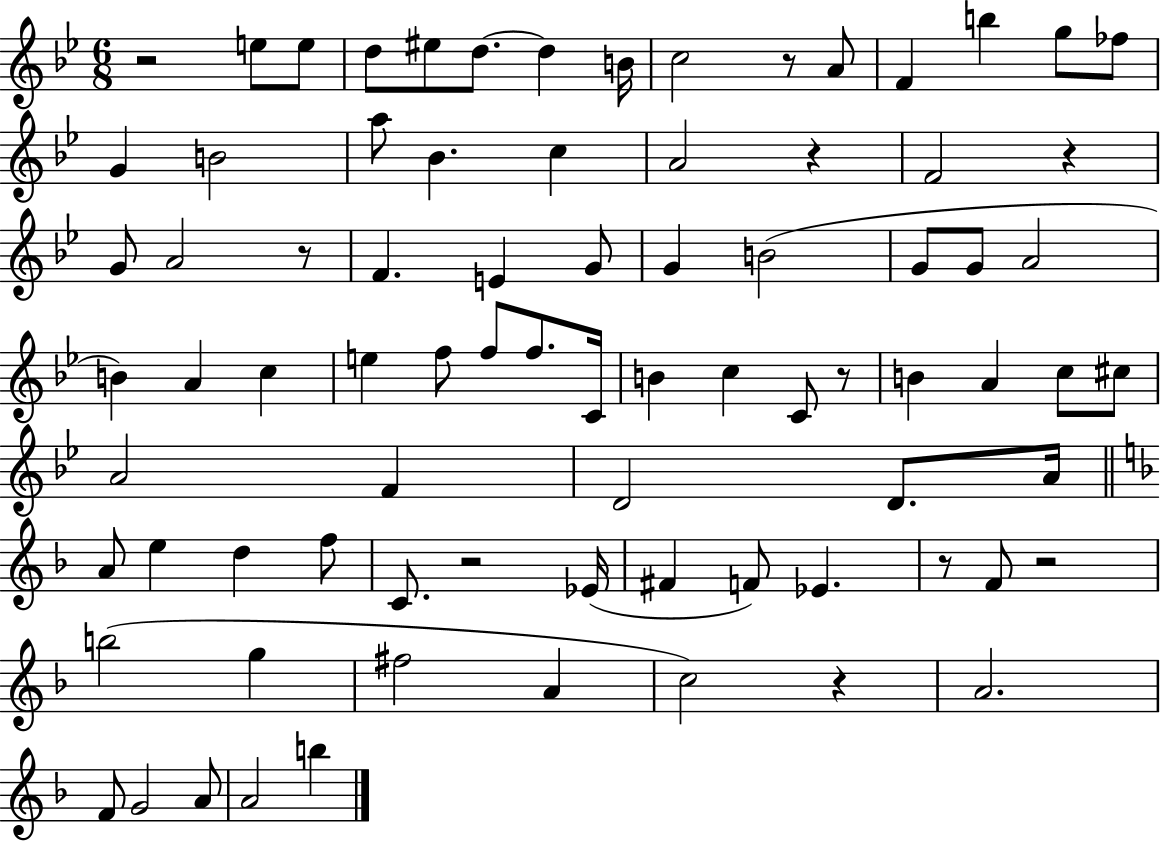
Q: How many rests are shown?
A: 10